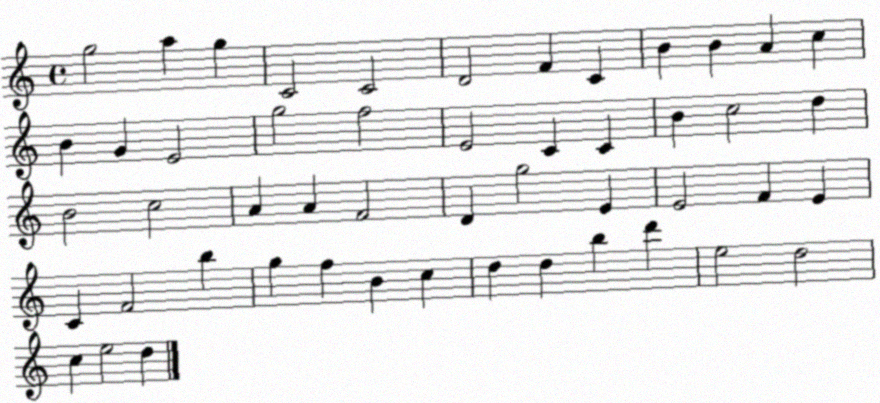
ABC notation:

X:1
T:
M:C
L:1/8
K:C
g4 a2 g2 | C4 C4 | D4 F2 C2 | B2 B2 A2 c2 |
B2 G2 E4 | g4 f4 | E4 C2 C2 | B2 c4 d2 |
B4 c4 | A2 A2 F4 | D2 g4 E2 | E4 F2 E2 |
C2 F4 b2 | g2 f2 B2 c2 | d2 d2 b2 d'2 | e4 d4 |
c2 e4 d2 |]